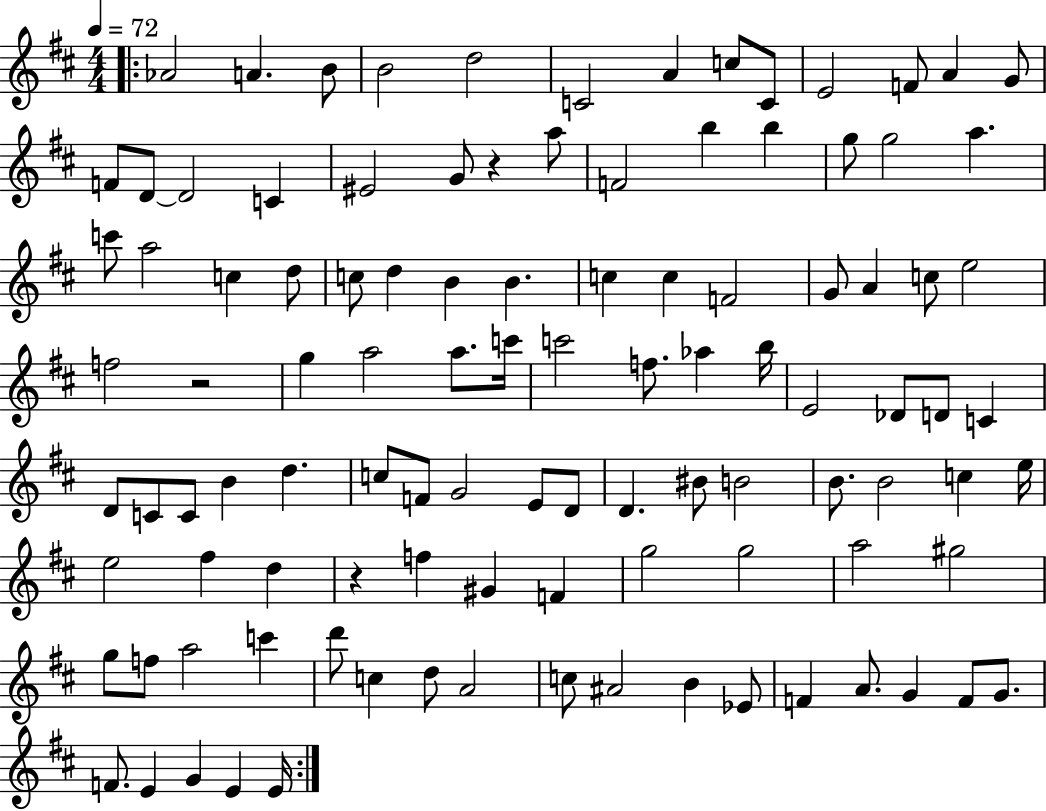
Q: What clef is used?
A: treble